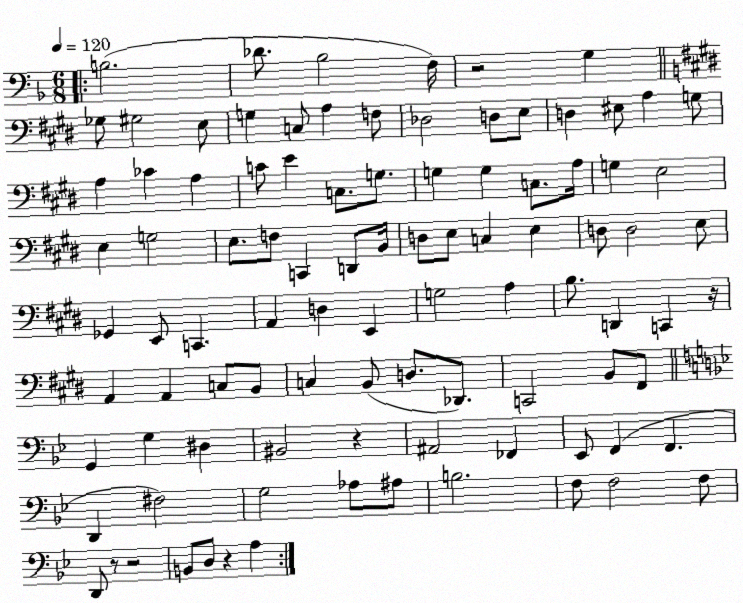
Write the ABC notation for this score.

X:1
T:
M:6/8
L:1/8
Q:1/4=120
K:F clef=bass
|: (=B,6 | _D3/2 B,4 F,/2) | z4 G,2 ||
K:E clef=bass
_G, ^G,4 E, | =G,2 =C, A,2 =F, | _D,4 =D, E, | =D,2 ^E, A,2 =G, |
A,2 _C2 A,2 | =C E2 =C,3/2 =G,3/2 | =G,2 =G,2 =C,3/2 A,/2 | =G,2 E,4 |
E,2 =G,4 | E,3/2 =F, =C,,2 =D,, B,,/2 | =D, E, =C,2 E,2 | =D, =D,4 E, |
_G,,2 E,, =C,,3 | A,,2 =D,2 E,,2 | =G,4 A,2 | B,3/2 =D,,2 =C,,2 z/2 |
A,,2 A,,2 =C, B,, | =C,2 (B,, =D,3/2 _D,,3/2) | =C,,4 B,, F,, ||
K:Gm clef=bass
G,,2 G,2 ^D,2 | ^B,,4 z2 | ^A,,4 _F,,2 | E,, (F,,2 F,,3 |
D,,2 ^F,4) | G,4 _A, ^A, | =B,6 | F, F,4 F, |
D,, z z4 | =B,, D, z2 A,2 :|